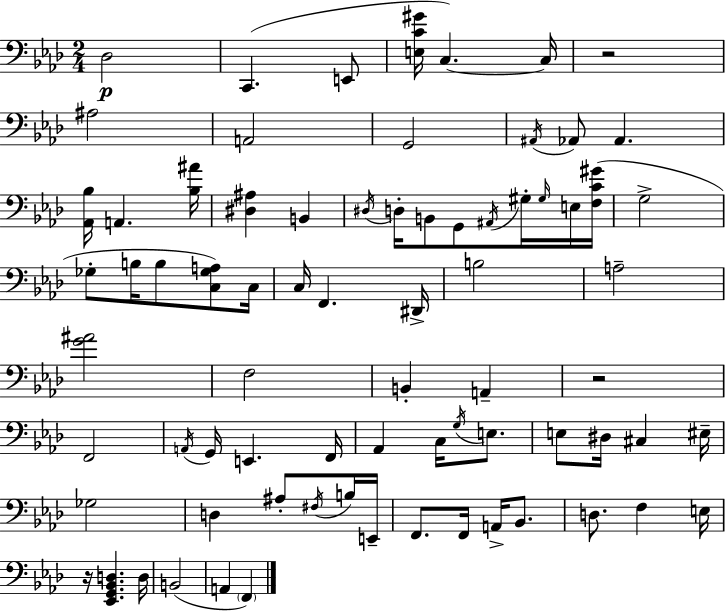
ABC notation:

X:1
T:
M:2/4
L:1/8
K:Ab clef=bass
!p!D,4 | (C,,3 =E,, | [=E,C^G]/2 C,3-) C,/2 | z4 |
^A,4 | =A,,4 | G,,4 | {/^A,,/2} _A,, _A,,3 |
[A,,B,]/2 =A,,3 [B,^A]/2 | [^D,^A,]2 =B,,2 | {/^D,/2} .=D,/2 =B,, G,, {/^A,,/2} .^G,/2 {^G,/2} =E,/2 ([F,C^G]/2 | !accent!G,4 |
._G, =B,/2 =B, [C,_G,=A,]) C,/2 | C,/2 F,,3 !accent!^D,,/2 | =B,4 | !tenuto!=A,4 |
[G^A]4 | F,4 | .=B,,2 !tenuto!=A,,2 | z4 |
F,,4 | {/=A,,/2} G,,/2 =E,,3 F,,/2 | A,,2 C,/2 {/G,/2} =E,3/2 | =E, ^D,/2 ^C,2 !tenuto!^E,/2 |
_G,4 | =D,2 .^A, {/^F,/2} =B,/2 !tenuto!=E,,/2 | F,,3/2 F,,/2 !accent!=A,,/2 B,,3/2 | =D,3/2 F,2 =E,/2 |
z/2 [E,,G,,B,,=D,]3 =D,/2 | (=B,,4 | =A,,2 F,,2) |]